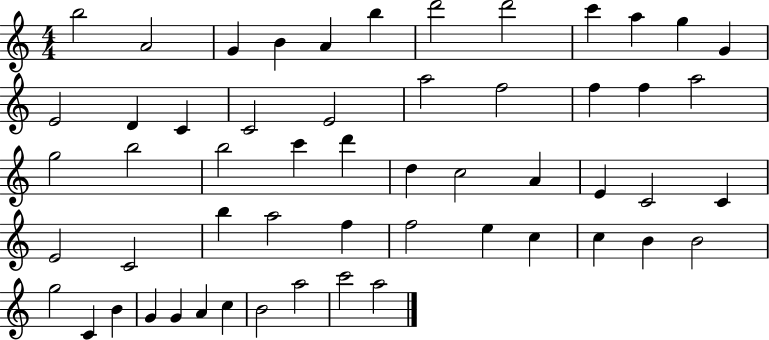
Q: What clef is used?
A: treble